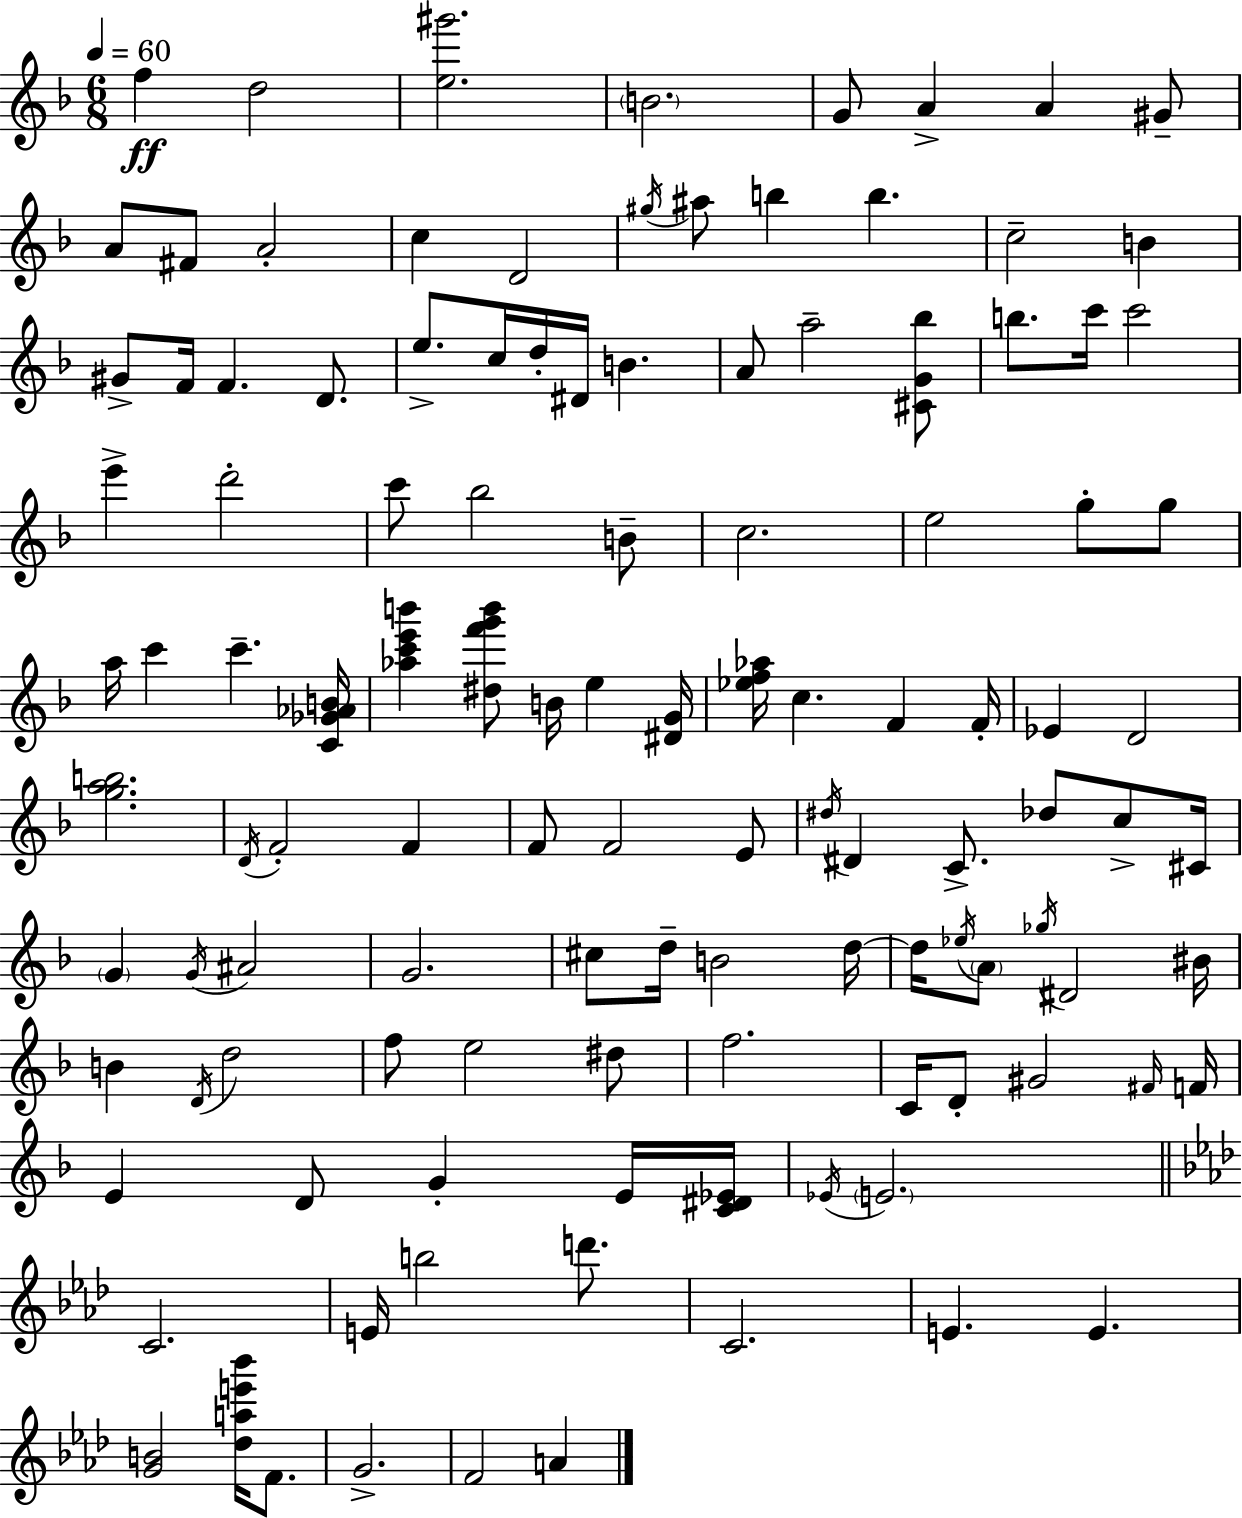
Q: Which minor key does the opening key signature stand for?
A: D minor